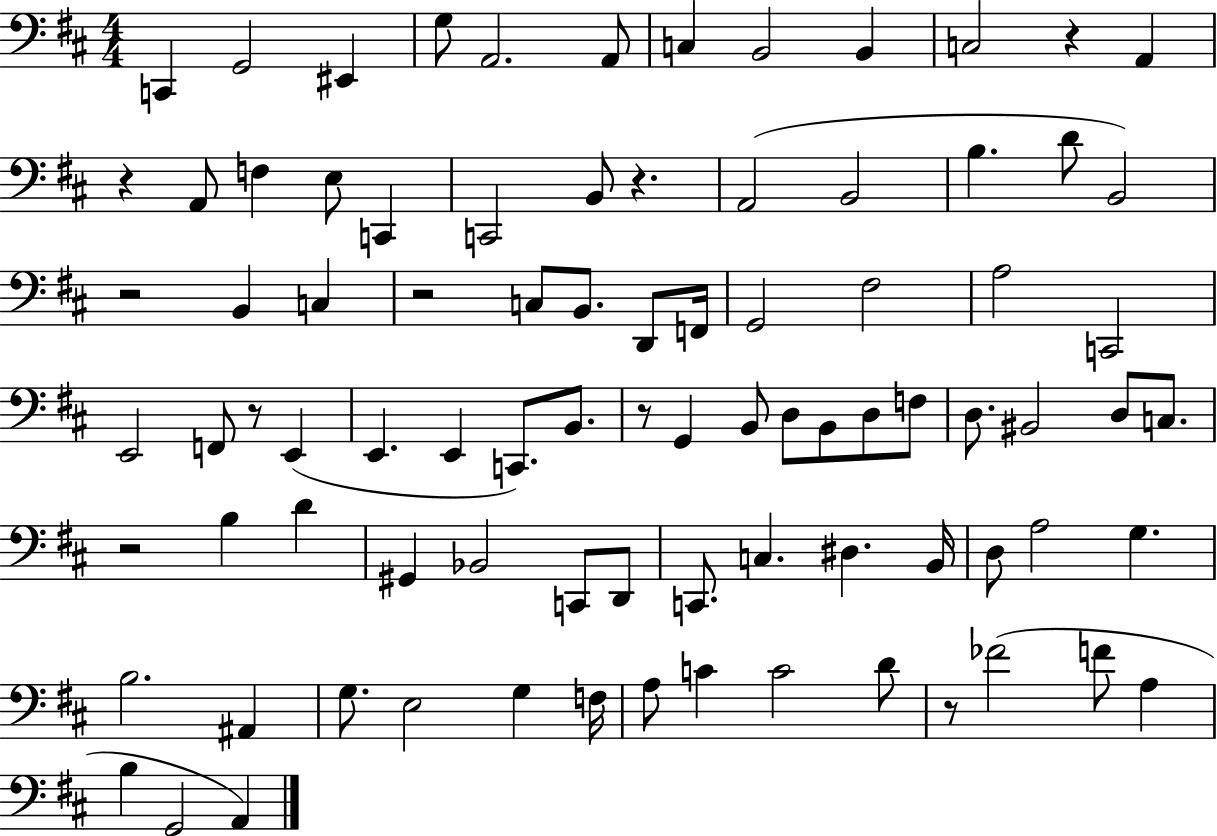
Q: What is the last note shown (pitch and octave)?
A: A2